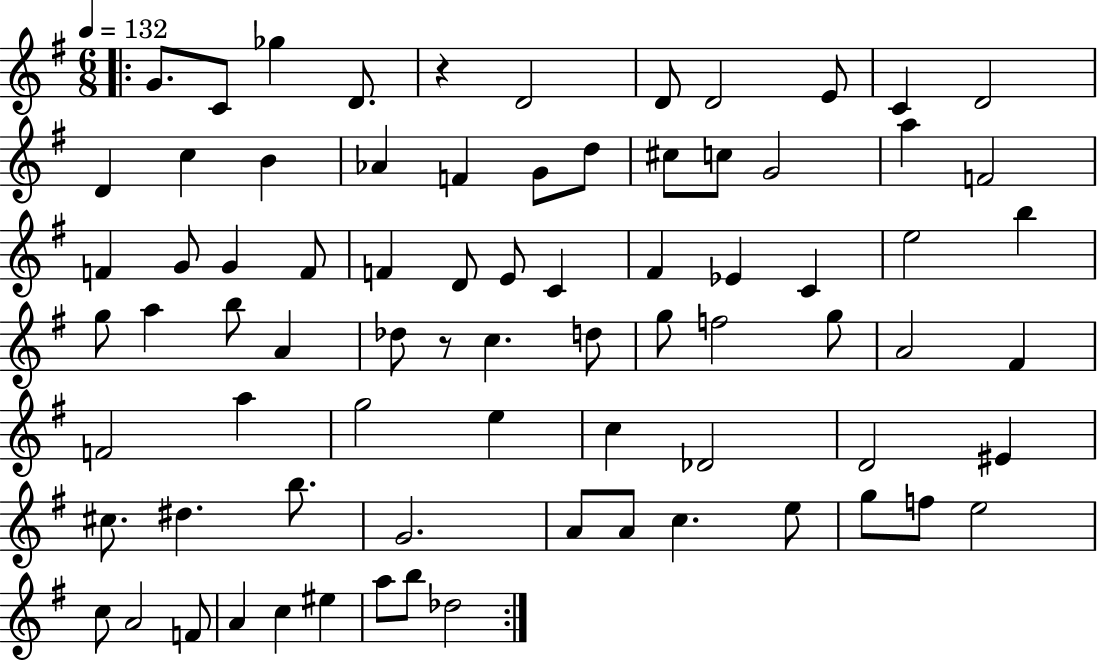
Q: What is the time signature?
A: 6/8